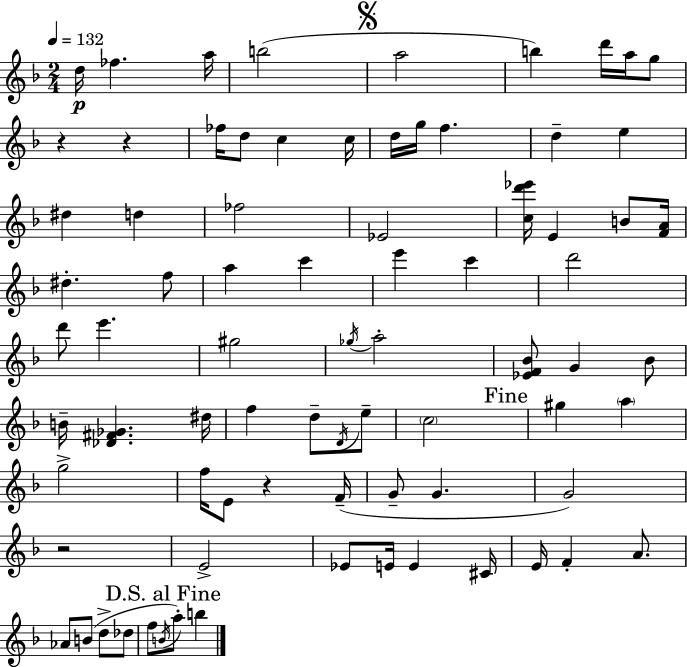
D5/s Fb5/q. A5/s B5/h A5/h B5/q D6/s A5/s G5/e R/q R/q Fb5/s D5/e C5/q C5/s D5/s G5/s F5/q. D5/q E5/q D#5/q D5/q Fb5/h Eb4/h [C5,D6,Eb6]/s E4/q B4/e [F4,A4]/s D#5/q. F5/e A5/q C6/q E6/q C6/q D6/h D6/e E6/q. G#5/h {Gb5/s} A5/h [Eb4,F4,Bb4]/e G4/q Bb4/e B4/s [Db4,F#4,Gb4]/q. D#5/s F5/q D5/e {D4/s} E5/e C5/h G#5/q A5/q G5/h F5/s E4/e R/q F4/s G4/e G4/q. G4/h R/h E4/h Eb4/e E4/s E4/q C#4/s E4/s F4/q A4/e. Ab4/e B4/e D5/e Db5/e F5/e {B4/s} A5/e B5/q